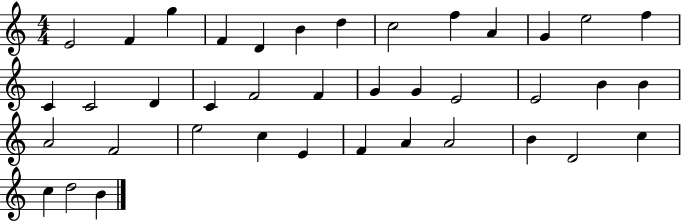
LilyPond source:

{
  \clef treble
  \numericTimeSignature
  \time 4/4
  \key c \major
  e'2 f'4 g''4 | f'4 d'4 b'4 d''4 | c''2 f''4 a'4 | g'4 e''2 f''4 | \break c'4 c'2 d'4 | c'4 f'2 f'4 | g'4 g'4 e'2 | e'2 b'4 b'4 | \break a'2 f'2 | e''2 c''4 e'4 | f'4 a'4 a'2 | b'4 d'2 c''4 | \break c''4 d''2 b'4 | \bar "|."
}